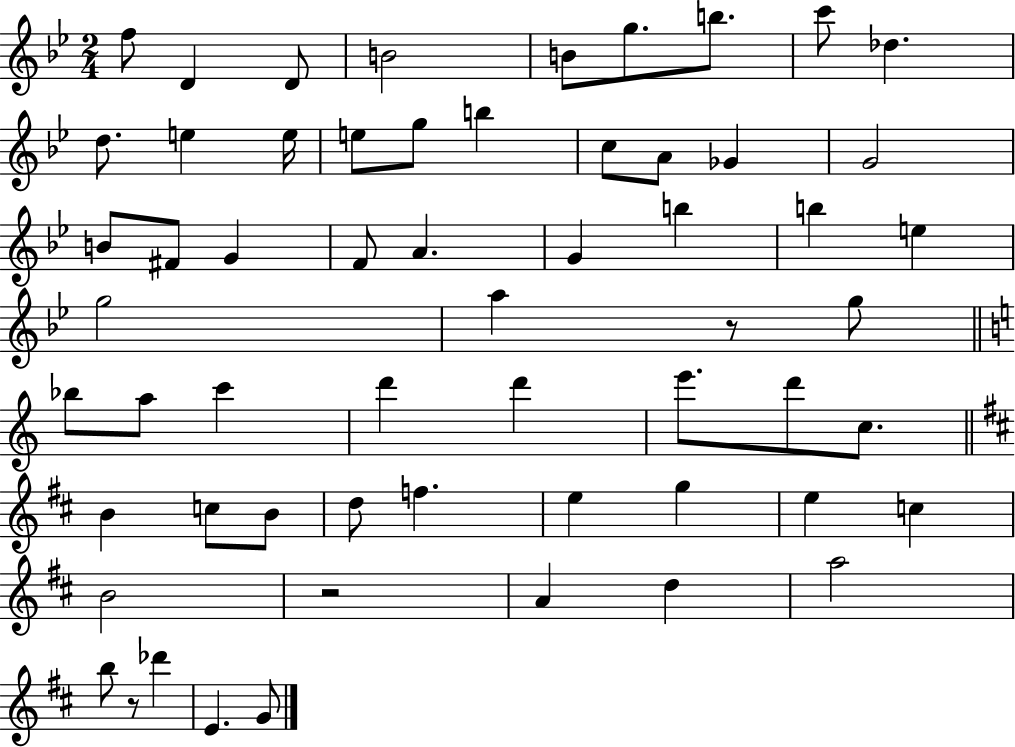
X:1
T:
M:2/4
L:1/8
K:Bb
f D2 D | =B4 | =B g3/2 =b3/2 | c' _d3 |
d3/2 =e2 =e/2 | =e g =b2 | c A _G2 | G4 |
=B ^F G2 | F A3 | G2 =b2 | =b2 =e2 |
g4 | a2 z g ||
K:C
_b a c'2 | d'2 d'2 | e'3/2 d' c3/2 ||
K:D
B2 =c B | d =f3 | e2 g2 | e2 =c2 |
B4 | z4 | A2 d2 | a4 |
b z _d'2 | E3 G |]